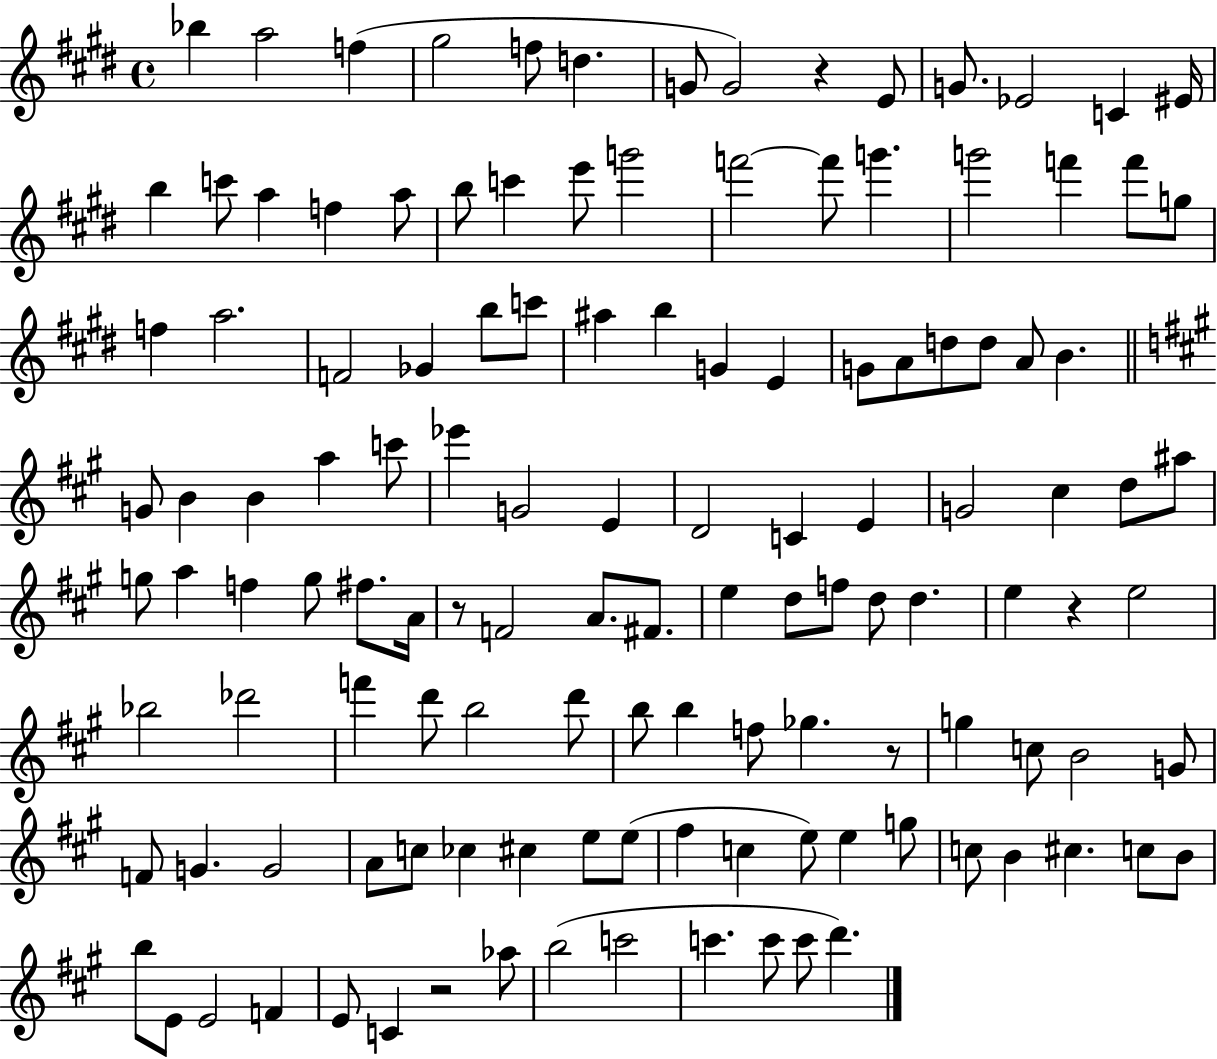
{
  \clef treble
  \time 4/4
  \defaultTimeSignature
  \key e \major
  bes''4 a''2 f''4( | gis''2 f''8 d''4. | g'8 g'2) r4 e'8 | g'8. ees'2 c'4 eis'16 | \break b''4 c'''8 a''4 f''4 a''8 | b''8 c'''4 e'''8 g'''2 | f'''2~ f'''8 g'''4. | g'''2 f'''4 f'''8 g''8 | \break f''4 a''2. | f'2 ges'4 b''8 c'''8 | ais''4 b''4 g'4 e'4 | g'8 a'8 d''8 d''8 a'8 b'4. | \break \bar "||" \break \key a \major g'8 b'4 b'4 a''4 c'''8 | ees'''4 g'2 e'4 | d'2 c'4 e'4 | g'2 cis''4 d''8 ais''8 | \break g''8 a''4 f''4 g''8 fis''8. a'16 | r8 f'2 a'8. fis'8. | e''4 d''8 f''8 d''8 d''4. | e''4 r4 e''2 | \break bes''2 des'''2 | f'''4 d'''8 b''2 d'''8 | b''8 b''4 f''8 ges''4. r8 | g''4 c''8 b'2 g'8 | \break f'8 g'4. g'2 | a'8 c''8 ces''4 cis''4 e''8 e''8( | fis''4 c''4 e''8) e''4 g''8 | c''8 b'4 cis''4. c''8 b'8 | \break b''8 e'8 e'2 f'4 | e'8 c'4 r2 aes''8 | b''2( c'''2 | c'''4. c'''8 c'''8 d'''4.) | \break \bar "|."
}